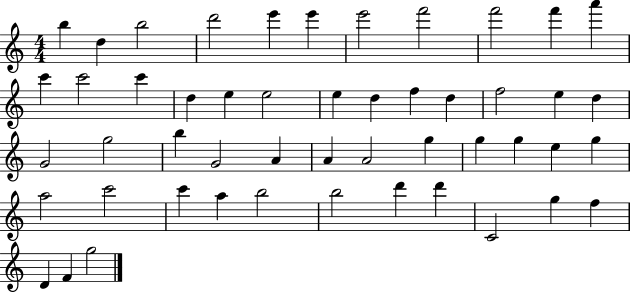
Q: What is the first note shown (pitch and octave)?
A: B5